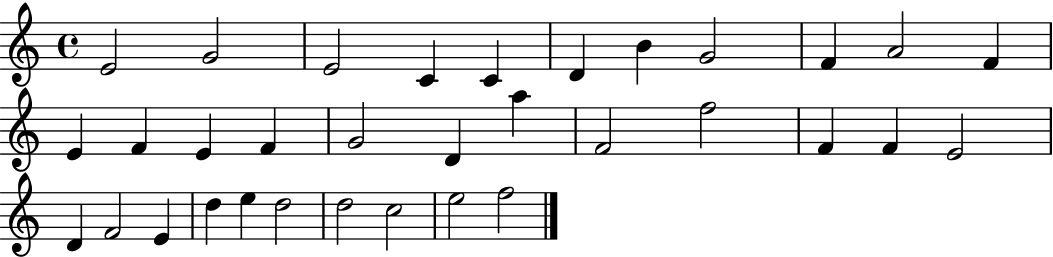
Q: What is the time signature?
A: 4/4